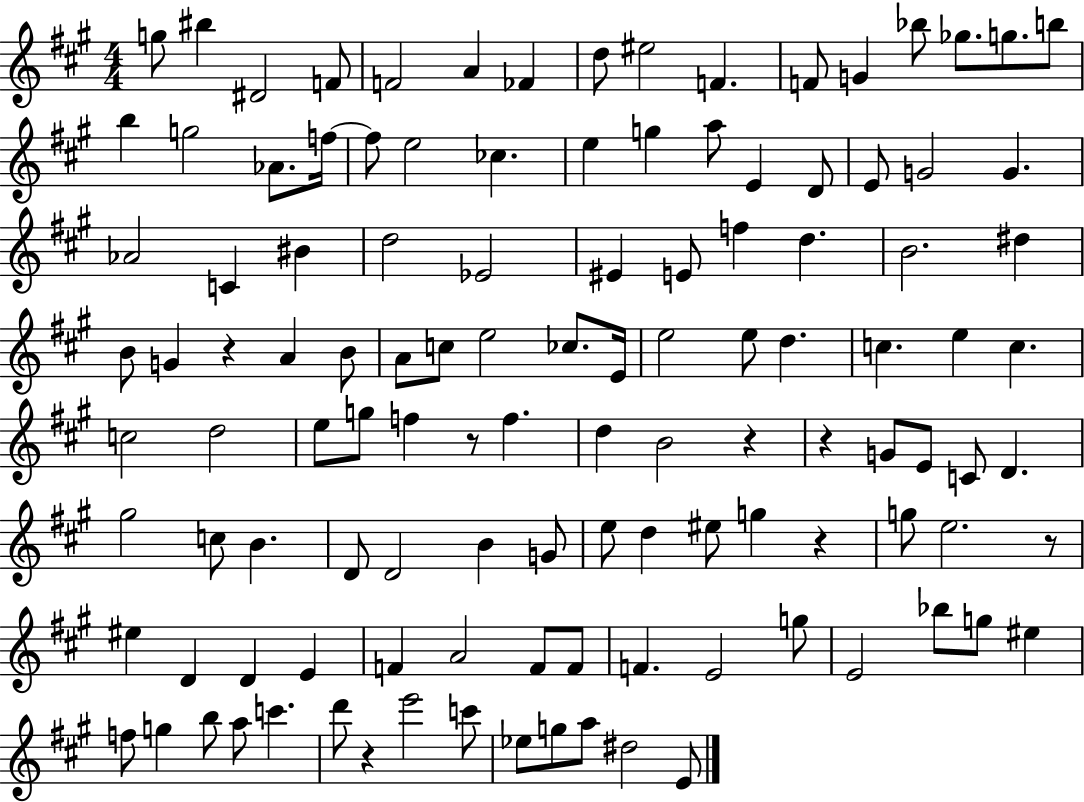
{
  \clef treble
  \numericTimeSignature
  \time 4/4
  \key a \major
  g''8 bis''4 dis'2 f'8 | f'2 a'4 fes'4 | d''8 eis''2 f'4. | f'8 g'4 bes''8 ges''8. g''8. b''8 | \break b''4 g''2 aes'8. f''16~ | f''8 e''2 ces''4. | e''4 g''4 a''8 e'4 d'8 | e'8 g'2 g'4. | \break aes'2 c'4 bis'4 | d''2 ees'2 | eis'4 e'8 f''4 d''4. | b'2. dis''4 | \break b'8 g'4 r4 a'4 b'8 | a'8 c''8 e''2 ces''8. e'16 | e''2 e''8 d''4. | c''4. e''4 c''4. | \break c''2 d''2 | e''8 g''8 f''4 r8 f''4. | d''4 b'2 r4 | r4 g'8 e'8 c'8 d'4. | \break gis''2 c''8 b'4. | d'8 d'2 b'4 g'8 | e''8 d''4 eis''8 g''4 r4 | g''8 e''2. r8 | \break eis''4 d'4 d'4 e'4 | f'4 a'2 f'8 f'8 | f'4. e'2 g''8 | e'2 bes''8 g''8 eis''4 | \break f''8 g''4 b''8 a''8 c'''4. | d'''8 r4 e'''2 c'''8 | ees''8 g''8 a''8 dis''2 e'8 | \bar "|."
}